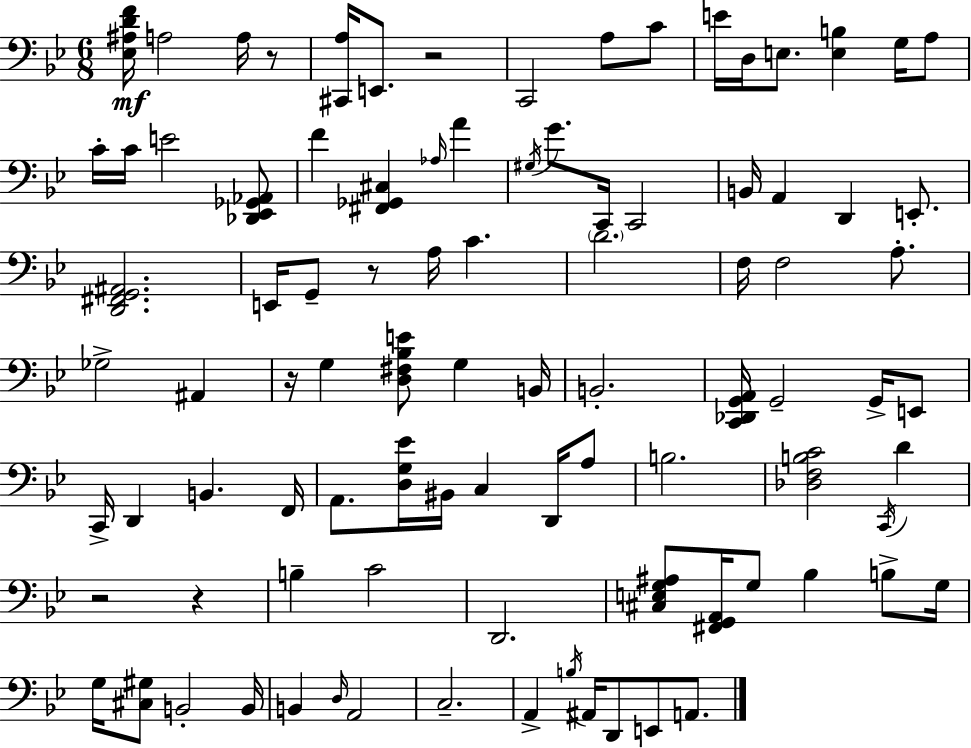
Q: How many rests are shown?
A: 6